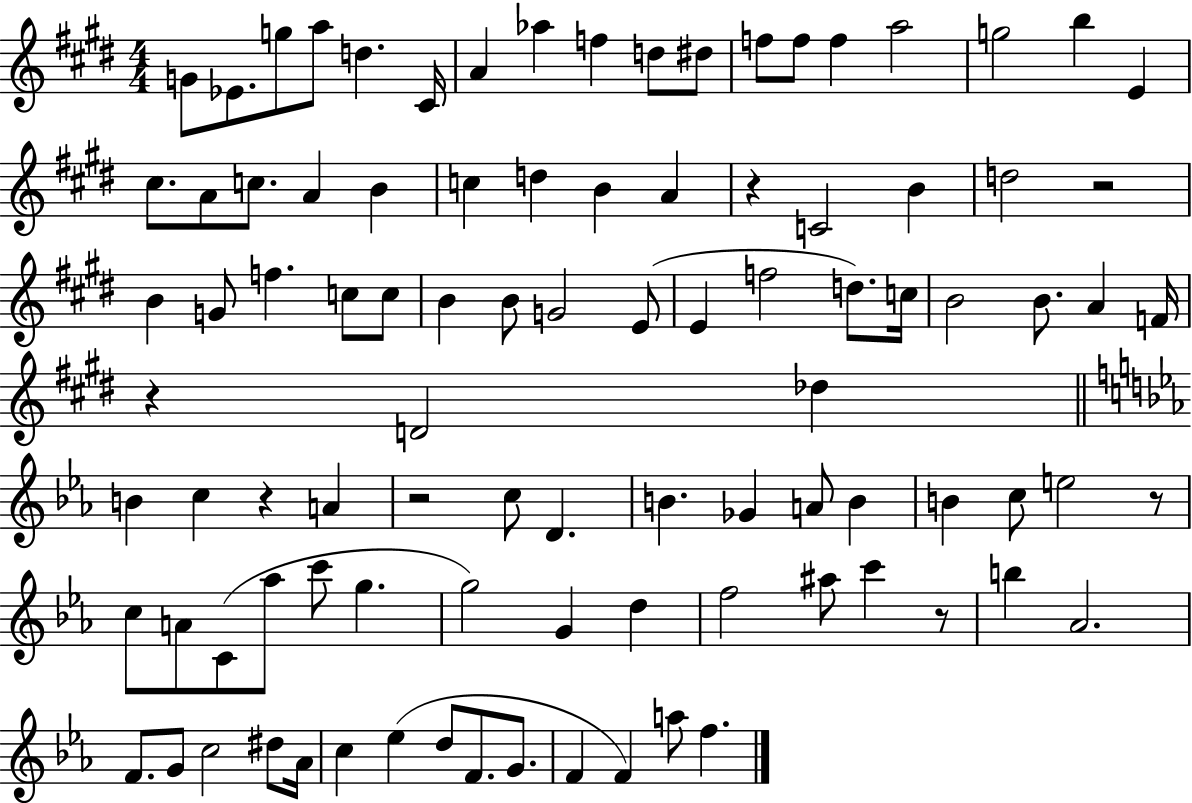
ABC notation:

X:1
T:
M:4/4
L:1/8
K:E
=G _E3/2 =g a =d3 C/2 | A2 _a2 =f2 =d ^d | =f =f =f2 a4 | =g4 b2 E2 |
c3/2 A =c3/2 A2 B2 | =c2 =d2 B2 A2 | z2 =C4 B2 | =d4 z4 |
B2 =G =f3 =c =c | B2 B =G4 (E | E2 =f4 =d3/2) =c/2 | B4 B3/2 A2 =F/2 |
z2 =D4 _d2 ||
K:Cm
=B2 c2 z2 =A2 | z4 c D3 | =B3 _G2 =A =B2 | =B2 c =e4 z |
c =A (C _a c' g3 | g4) G2 d2 | f4 ^a c'2 z | =b2 A6 |
F3/2 G c4 ^d A/2 | c2 (e2 d F3/2 G3/2 | F2 F2) =a f3 |]